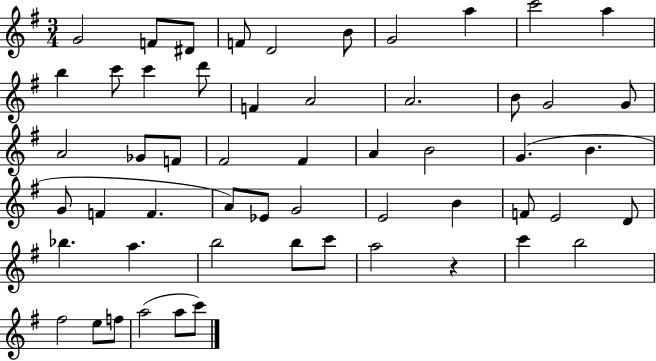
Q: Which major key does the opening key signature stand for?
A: G major